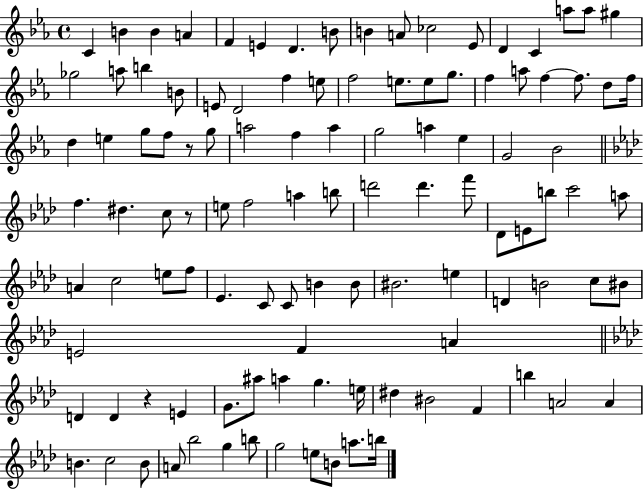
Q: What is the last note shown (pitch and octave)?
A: B5